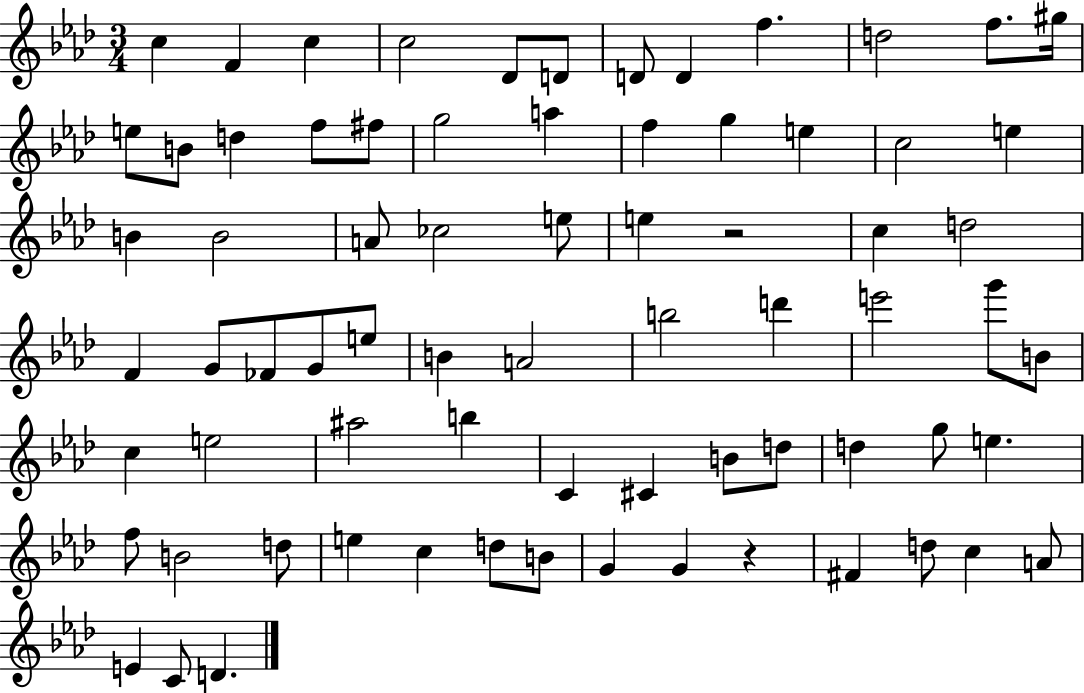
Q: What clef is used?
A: treble